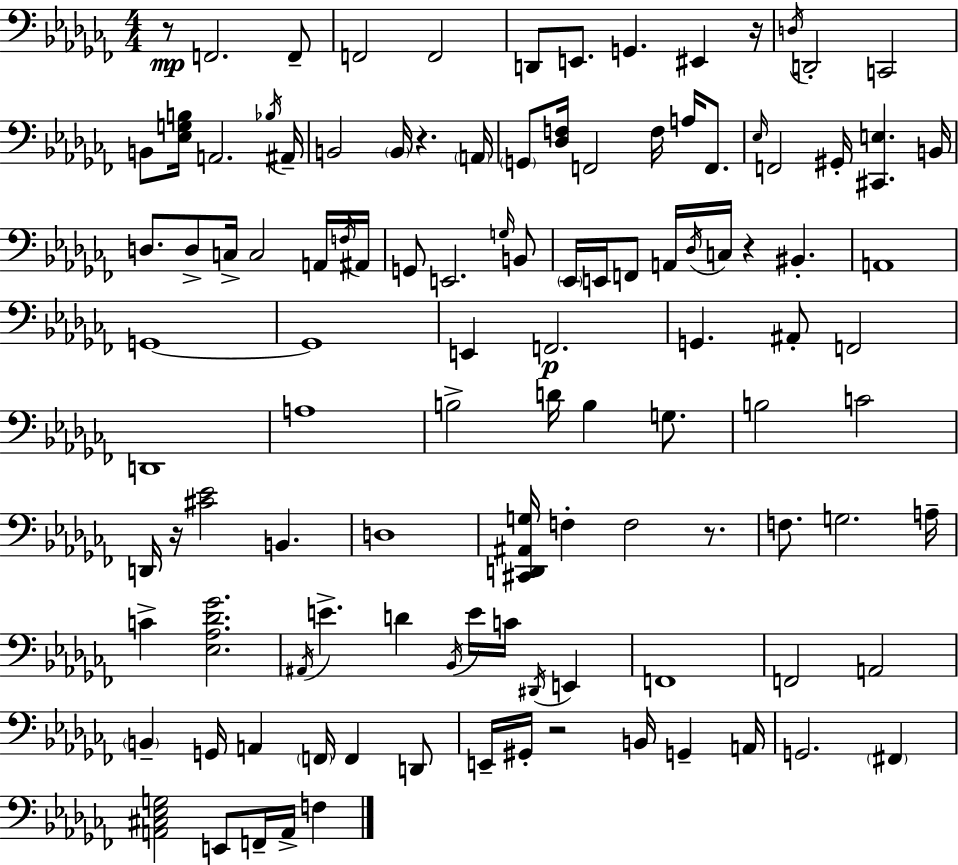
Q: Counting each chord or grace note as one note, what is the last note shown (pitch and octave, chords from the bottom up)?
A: F3